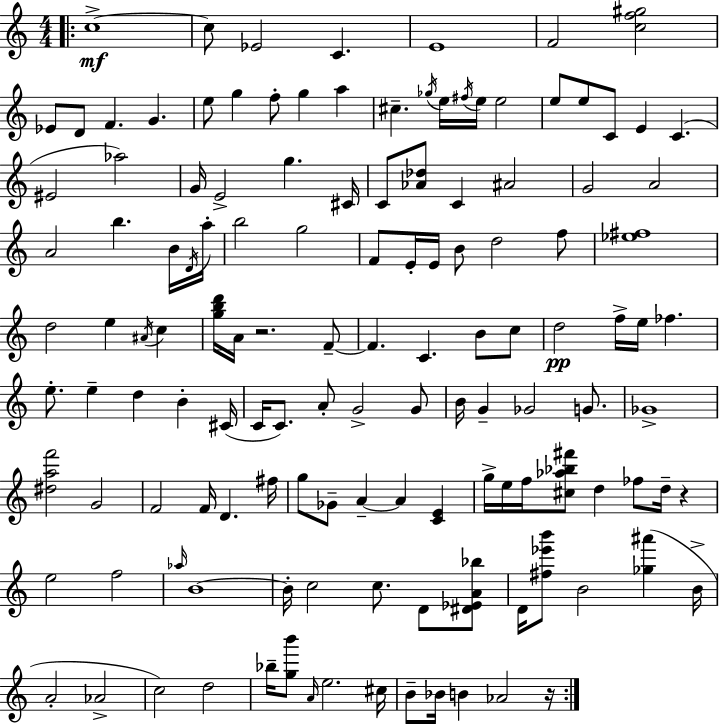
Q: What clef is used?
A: treble